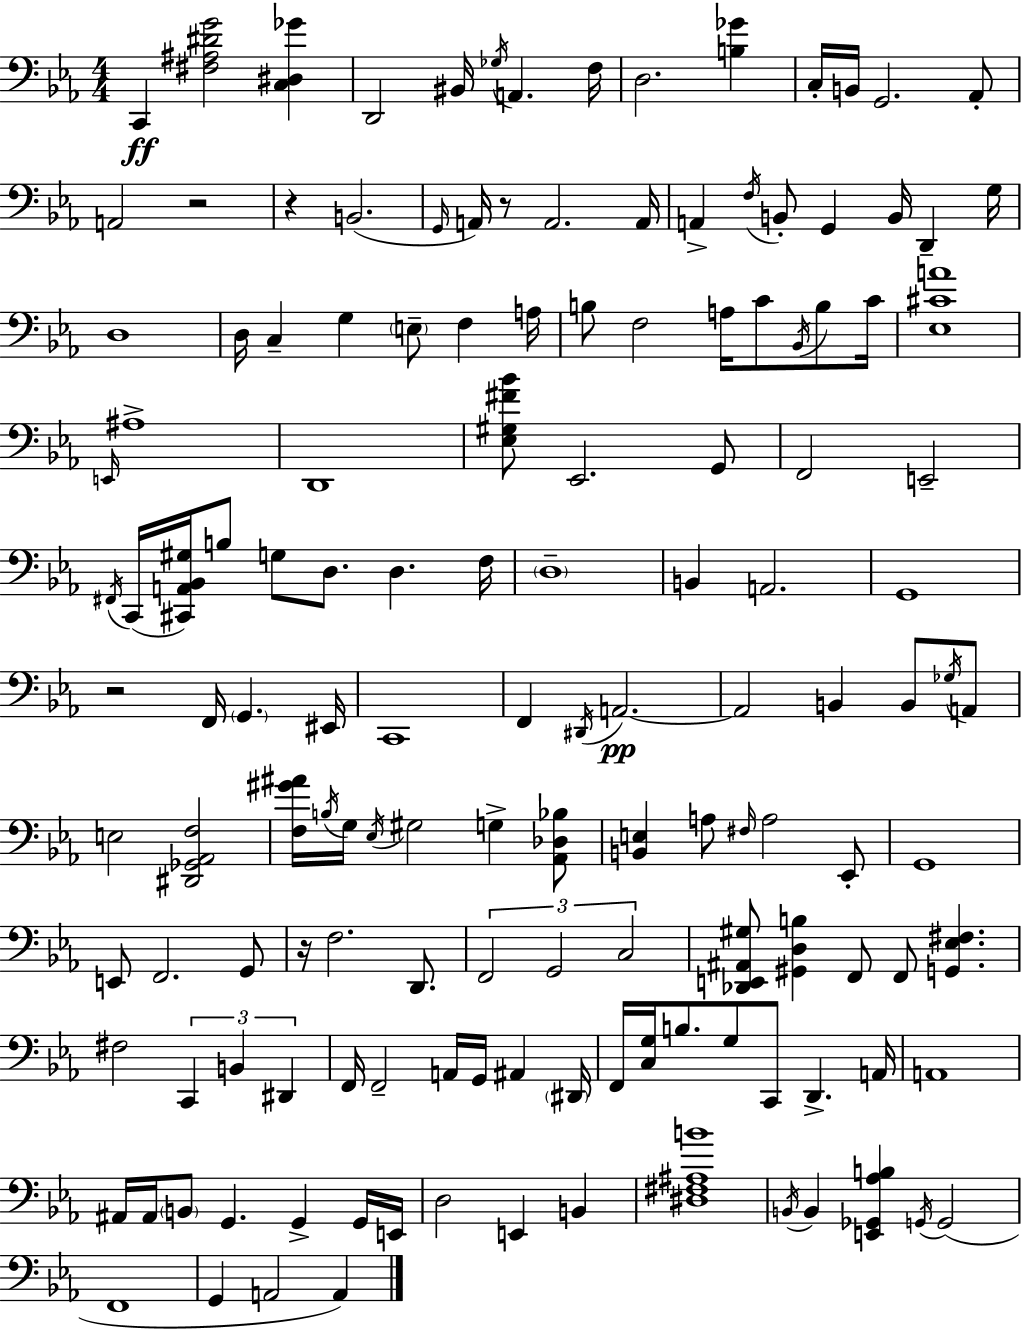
C2/q [F#3,A#3,D#4,G4]/h [C3,D#3,Gb4]/q D2/h B#2/s {Gb3/s} A2/q. F3/s D3/h. [B3,Gb4]/q C3/s B2/s G2/h. Ab2/e A2/h R/h R/q B2/h. {G2/s} A2/s R/e A2/h. A2/s A2/q {F3/s} B2/e G2/q B2/s D2/q G3/s D3/w D3/s C3/q G3/q E3/e F3/q A3/s B3/e F3/h A3/s C4/e {Bb2/s} B3/e C4/s [Eb3,C#4,A4]/w {E2/s} A#3/w D2/w [Eb3,G#3,F#4,Bb4]/e Eb2/h. G2/e F2/h E2/h {F#2/s} C2/s [C#2,A2,Bb2,G#3]/s B3/e G3/e D3/e. D3/q. F3/s D3/w B2/q A2/h. G2/w R/h F2/s G2/q. E#2/s C2/w F2/q {D#2/s} A2/h. A2/h B2/q B2/e {Gb3/s} A2/e E3/h [D#2,Gb2,Ab2,F3]/h [F3,G#4,A#4]/s {B3/s} G3/s {Eb3/s} G#3/h G3/q [Ab2,Db3,Bb3]/e [B2,E3]/q A3/e {F#3/s} A3/h Eb2/e G2/w E2/e F2/h. G2/e R/s F3/h. D2/e. 3(F2/h G2/h C3/h) [Db2,E2,A#2,G#3]/e [G#2,D3,B3]/q F2/e F2/e [G2,Eb3,F#3]/q. F#3/h 3(C2/q B2/q D#2/q) F2/s F2/h A2/s G2/s A#2/q D#2/s F2/s [C3,G3]/s B3/e. G3/e C2/e D2/q. A2/s A2/w A#2/s A#2/s B2/e G2/q. G2/q G2/s E2/s D3/h E2/q B2/q [D#3,F#3,A#3,B4]/w {B2/s} B2/q [E2,Gb2,Ab3,B3]/q {G2/s} G2/h F2/w G2/q A2/h A2/q